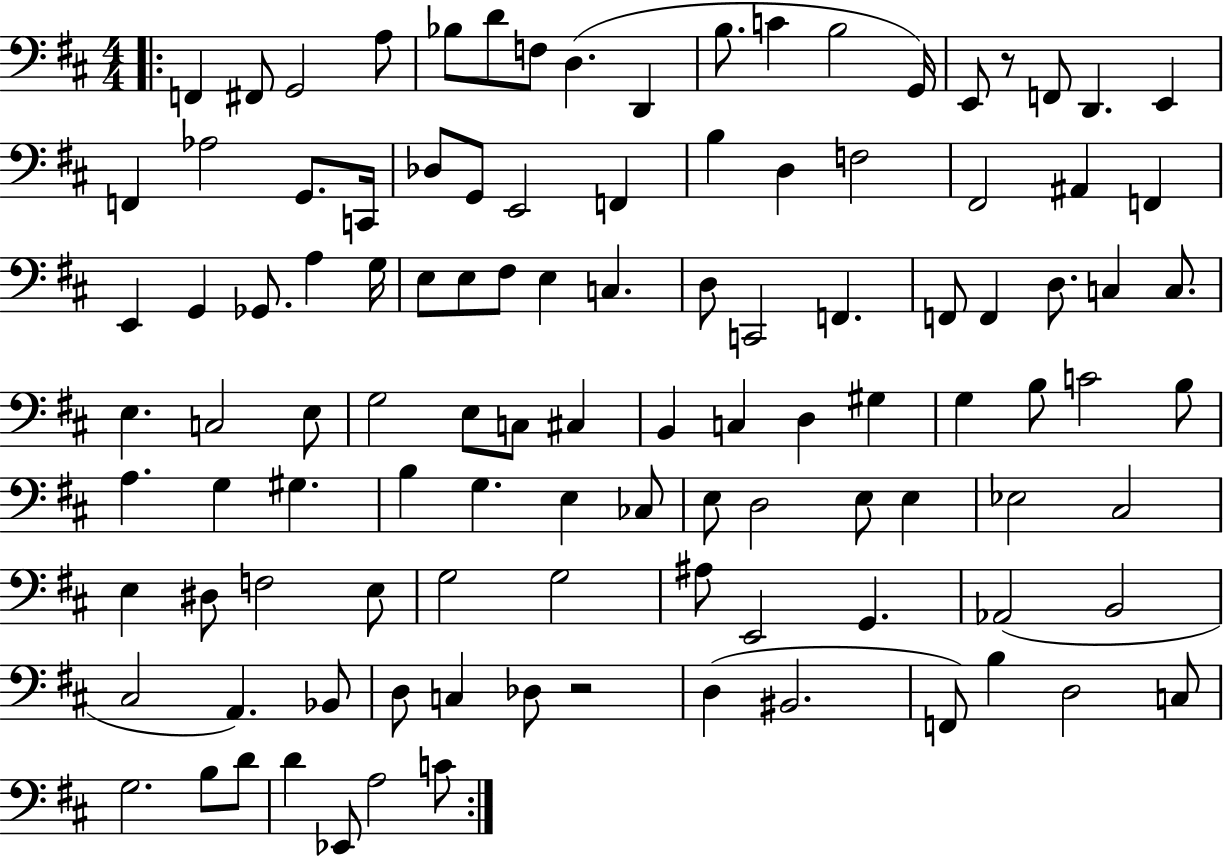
F2/q F#2/e G2/h A3/e Bb3/e D4/e F3/e D3/q. D2/q B3/e. C4/q B3/h G2/s E2/e R/e F2/e D2/q. E2/q F2/q Ab3/h G2/e. C2/s Db3/e G2/e E2/h F2/q B3/q D3/q F3/h F#2/h A#2/q F2/q E2/q G2/q Gb2/e. A3/q G3/s E3/e E3/e F#3/e E3/q C3/q. D3/e C2/h F2/q. F2/e F2/q D3/e. C3/q C3/e. E3/q. C3/h E3/e G3/h E3/e C3/e C#3/q B2/q C3/q D3/q G#3/q G3/q B3/e C4/h B3/e A3/q. G3/q G#3/q. B3/q G3/q. E3/q Cb3/e E3/e D3/h E3/e E3/q Eb3/h C#3/h E3/q D#3/e F3/h E3/e G3/h G3/h A#3/e E2/h G2/q. Ab2/h B2/h C#3/h A2/q. Bb2/e D3/e C3/q Db3/e R/h D3/q B#2/h. F2/e B3/q D3/h C3/e G3/h. B3/e D4/e D4/q Eb2/e A3/h C4/e